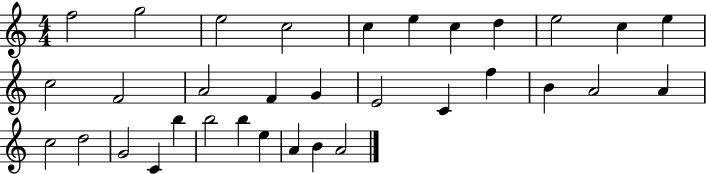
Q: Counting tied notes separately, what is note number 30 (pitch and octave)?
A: E5